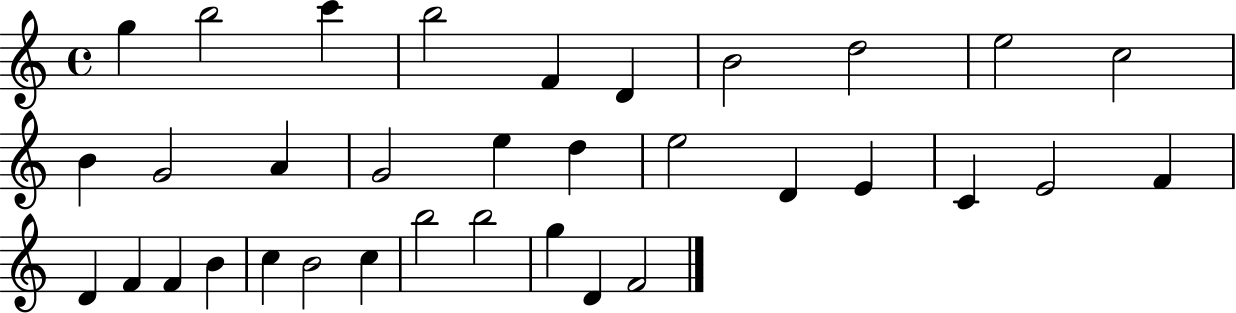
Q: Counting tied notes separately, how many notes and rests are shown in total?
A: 34